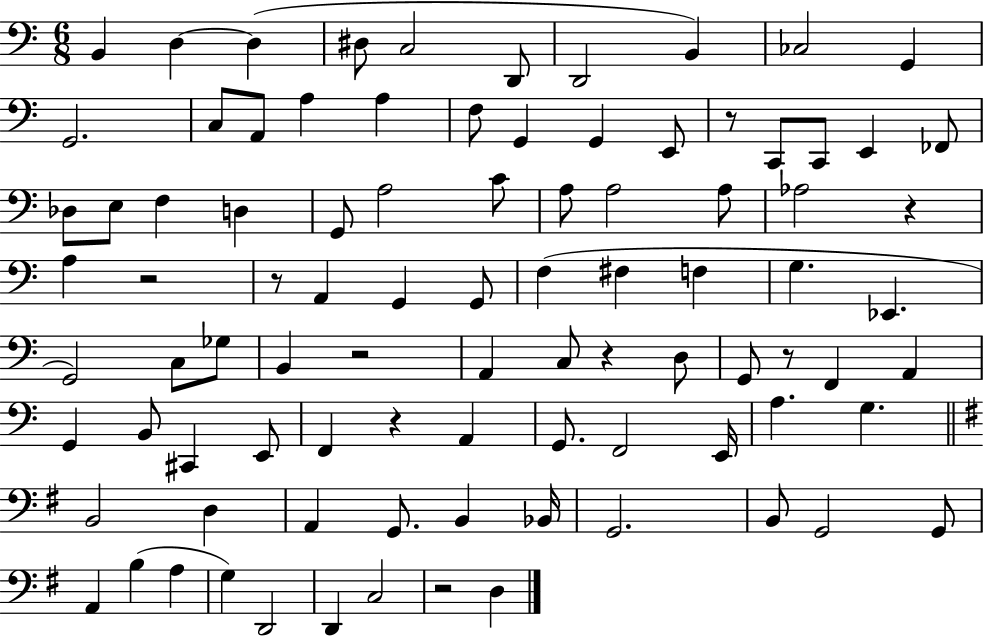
B2/q D3/q D3/q D#3/e C3/h D2/e D2/h B2/q Cb3/h G2/q G2/h. C3/e A2/e A3/q A3/q F3/e G2/q G2/q E2/e R/e C2/e C2/e E2/q Fb2/e Db3/e E3/e F3/q D3/q G2/e A3/h C4/e A3/e A3/h A3/e Ab3/h R/q A3/q R/h R/e A2/q G2/q G2/e F3/q F#3/q F3/q G3/q. Eb2/q. G2/h C3/e Gb3/e B2/q R/h A2/q C3/e R/q D3/e G2/e R/e F2/q A2/q G2/q B2/e C#2/q E2/e F2/q R/q A2/q G2/e. F2/h E2/s A3/q. G3/q. B2/h D3/q A2/q G2/e. B2/q Bb2/s G2/h. B2/e G2/h G2/e A2/q B3/q A3/q G3/q D2/h D2/q C3/h R/h D3/q